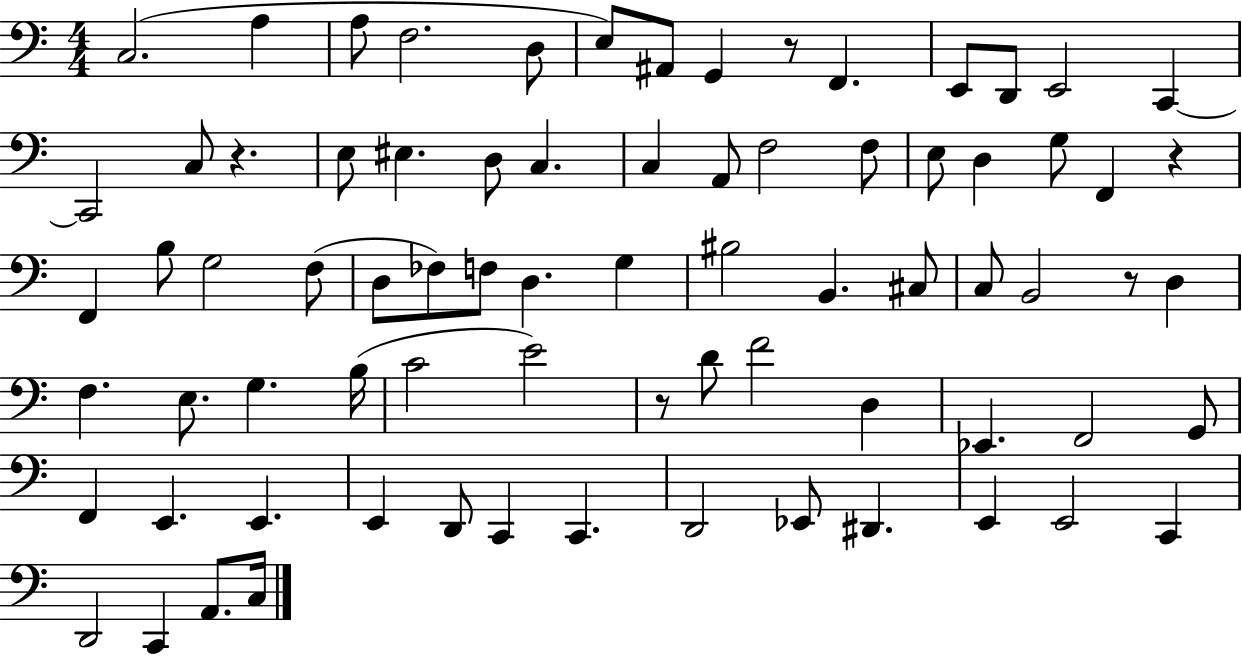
X:1
T:
M:4/4
L:1/8
K:C clef=bass
(C,6 A,2 | A, F,6 D, | E,) ^A,, G,,2 z F,,3 | E,, D,, E,,4 C,,2- |
C,,4 C, z3 | E, ^E,3 D, C,3 | C,2 A,, F,4 F, | E, D,2 G, F,,2 z2 |
F,,2 B, G,4 (F, | D, _F,) =F, D,3 G,2 | ^B,4 =B,,3 ^C, | C, B,,4 z D,2 |
F,3 E,3/2 G,3 (B,/2 | C4 E4) | z D F4 D,2 | _E,,3 F,,4 G,, |
F,,2 E,,3 E,,3 | E,,2 D,, C,,2 C,,3 | D,,4 _E,, ^D,,3 | E,,2 E,,4 C,,2 |
D,,4 C,,2 A,,3/2 C,/2 |]